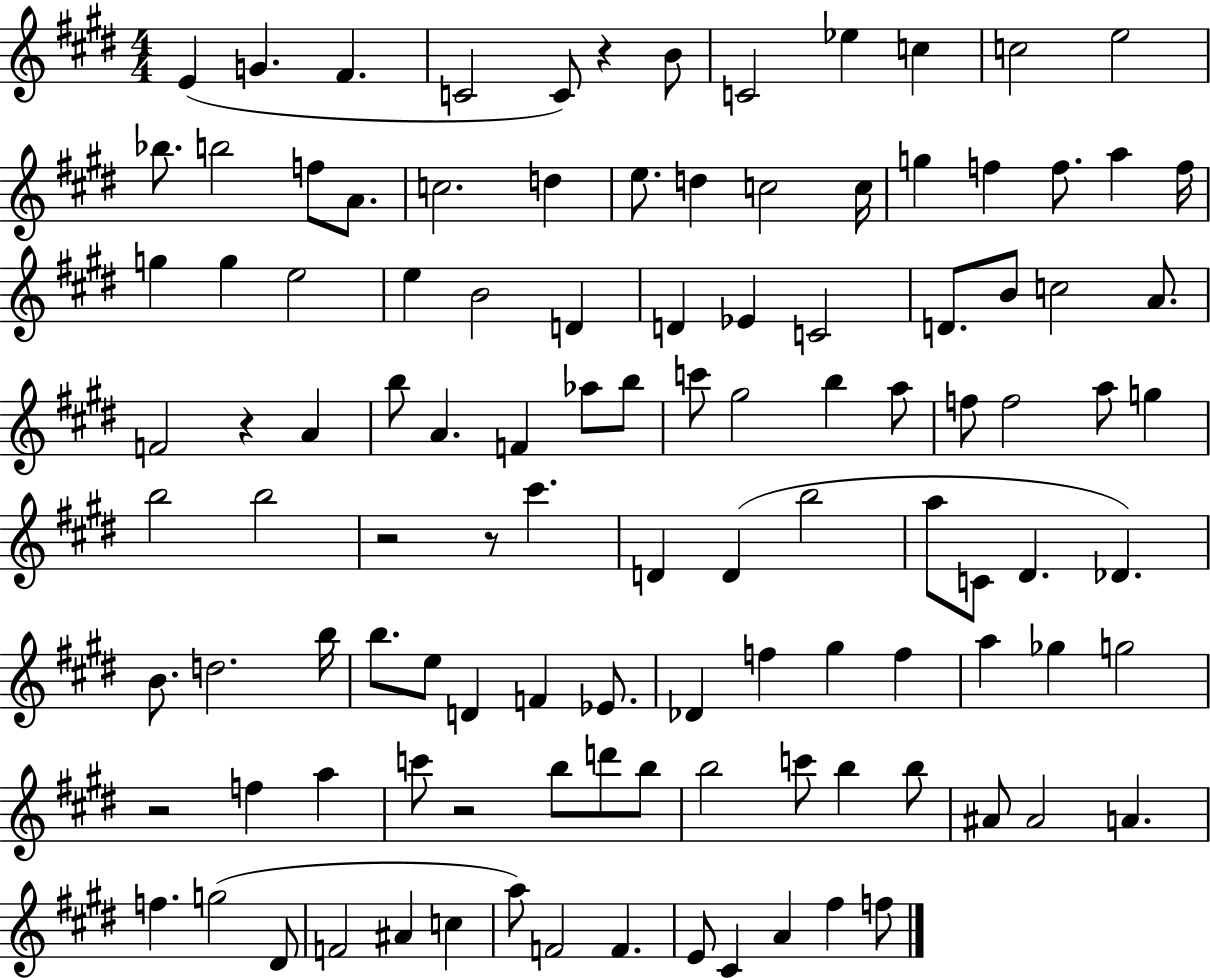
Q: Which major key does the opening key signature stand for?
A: E major